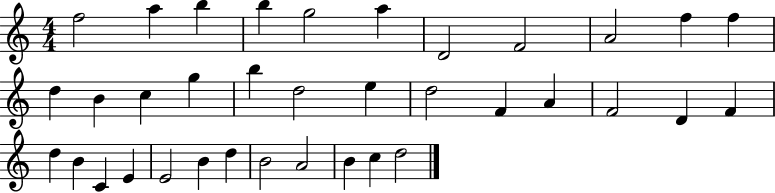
X:1
T:
M:4/4
L:1/8
K:C
f4 a2 b2 | b2 g4 a2 | D4 F4 | A4 f2 f2 |
d2 B2 c2 g2 | b2 d4 e2 | d4 F2 A2 | F4 D2 F2 |
d2 B2 C2 E2 | E4 B2 d2 | B4 A4 | B2 c2 d4 |]